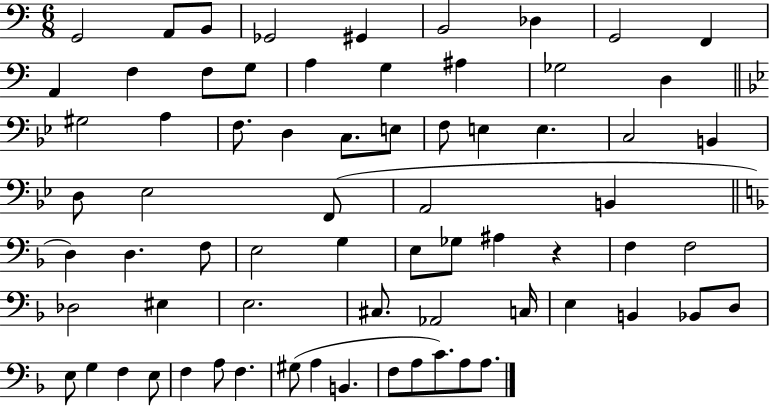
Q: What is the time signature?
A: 6/8